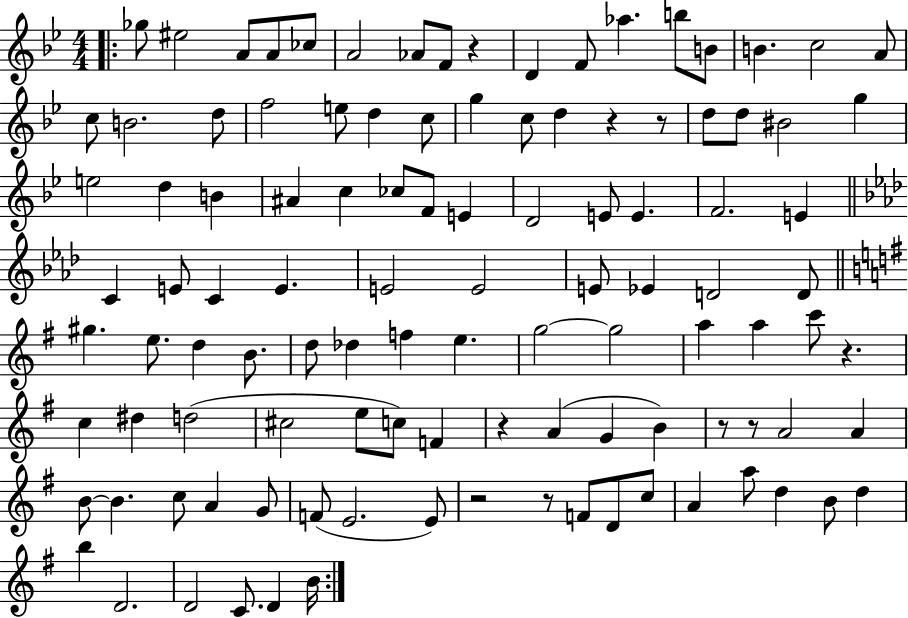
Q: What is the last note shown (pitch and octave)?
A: B4